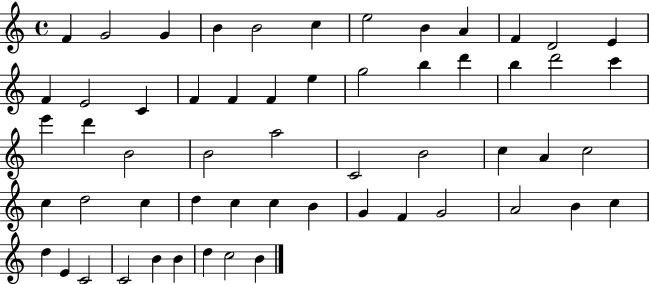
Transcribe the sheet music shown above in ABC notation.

X:1
T:
M:C
L:1/8
K:C
F2 G4 G2 | B2 B4 c2 | e4 B2 A2 | F2 D4 E2 |
F2 E4 C2 | F2 F2 F2 e2 | g4 b2 d'2 | b2 d'4 c'2 |
e'2 d'2 B4 | B4 a4 | C4 B4 | c2 A2 c4 |
c2 d4 c2 | d2 c2 c2 B2 | G2 F2 G4 | A4 B2 c2 |
d2 E2 C4 | C4 B2 B2 | d2 c4 B2 |]